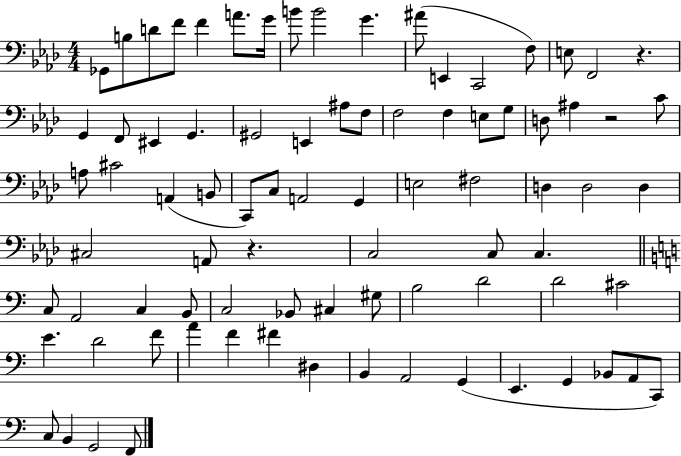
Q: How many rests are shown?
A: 3